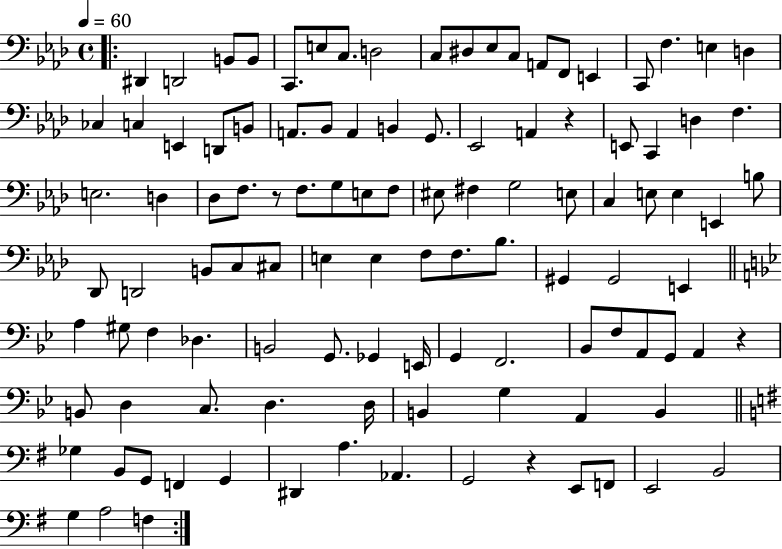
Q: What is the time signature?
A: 4/4